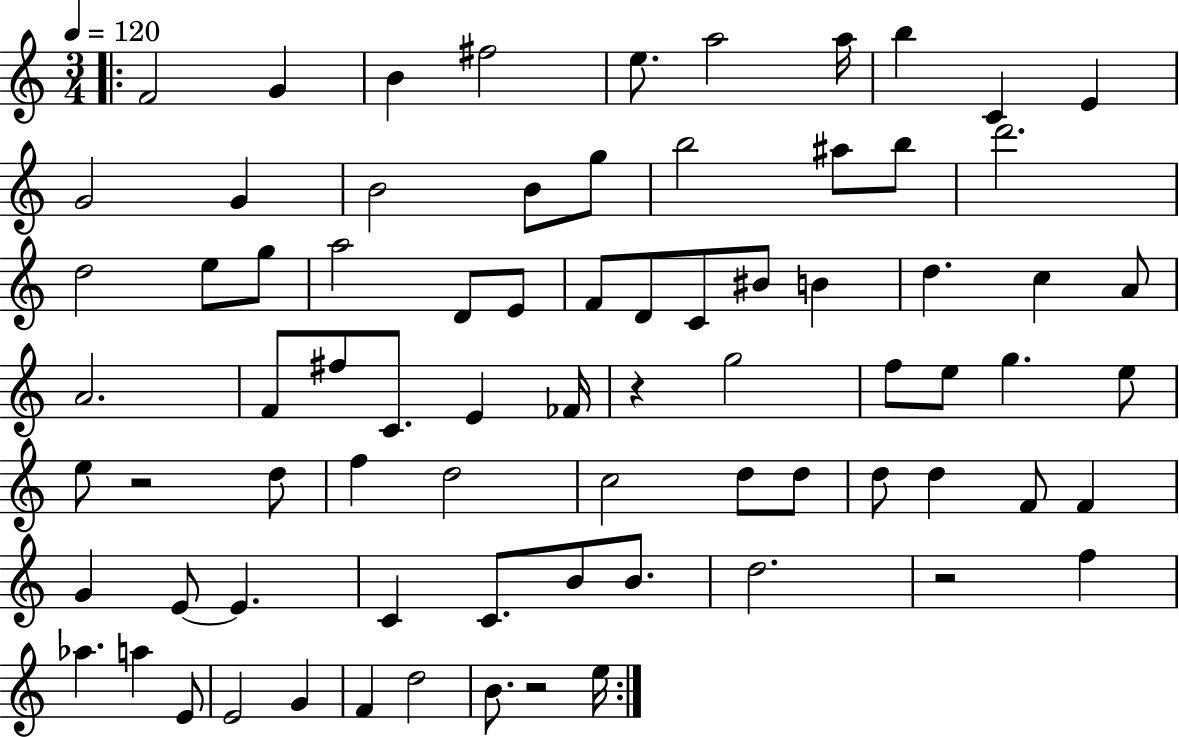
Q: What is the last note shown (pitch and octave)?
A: E5